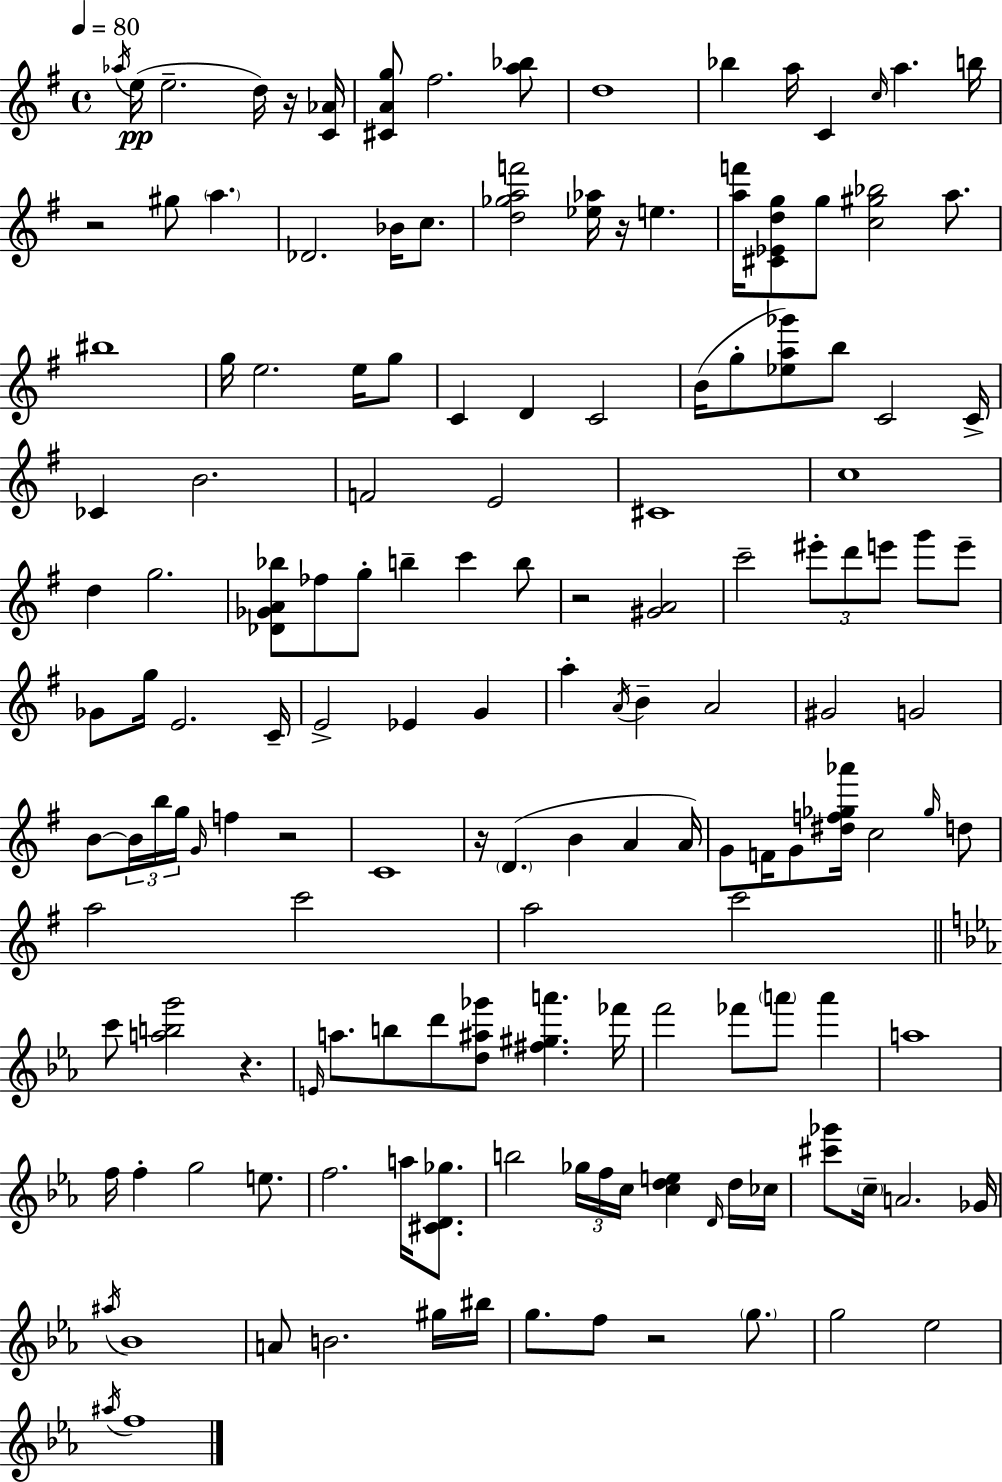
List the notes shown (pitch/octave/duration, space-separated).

{Ab5/s} E5/s E5/h. D5/s R/s [C4,Ab4]/s [C#4,A4,G5]/e F#5/h. [A5,Bb5]/e D5/w Bb5/q A5/s C4/q {C5/s} A5/q. B5/s R/h G#5/e A5/q. Db4/h. Bb4/s C5/e. [D5,Gb5,A5,F6]/h [Eb5,Ab5]/s R/s E5/q. [A5,F6]/s [C#4,Eb4,D5,G5]/e G5/e [C5,G#5,Bb5]/h A5/e. B#5/w G5/s E5/h. E5/s G5/e C4/q D4/q C4/h B4/s G5/e [Eb5,A5,Gb6]/e B5/e C4/h C4/s Cb4/q B4/h. F4/h E4/h C#4/w C5/w D5/q G5/h. [Db4,Gb4,A4,Bb5]/e Fb5/e G5/e B5/q C6/q B5/e R/h [G#4,A4]/h C6/h 3(E#6/e D6/e E6/e) G6/e E6/e Gb4/e G5/s E4/h. C4/s E4/h Eb4/q G4/q A5/q {A4/s} B4/q A4/h G#4/h G4/h B4/e 3(B4/s B5/s G5/s) {G4/s} F5/q R/h C4/w R/s D4/q. B4/q A4/q A4/s G4/e F4/s G4/e [D#5,F5,Gb5,Ab6]/s C5/h {Gb5/s} D5/e A5/h C6/h A5/h C6/h C6/e [A5,B5,G6]/h R/q. {E4/s} A5/e. B5/e D6/e [D5,A#5,Gb6]/e [F#5,G#5,A6]/q. Fb6/s F6/h Fb6/e A6/e A6/q A5/w F5/s F5/q G5/h E5/e. F5/h. A5/s [C#4,D4,Gb5]/e. B5/h 3(Gb5/s F5/s C5/s) [C5,D5,E5]/q {D4/s} D5/s Cb5/s [C#6,Gb6]/e C5/s A4/h. Gb4/s {A#5/s} Bb4/w A4/e B4/h. G#5/s B#5/s G5/e. F5/e R/h G5/e. G5/h Eb5/h {A#5/s} F5/w